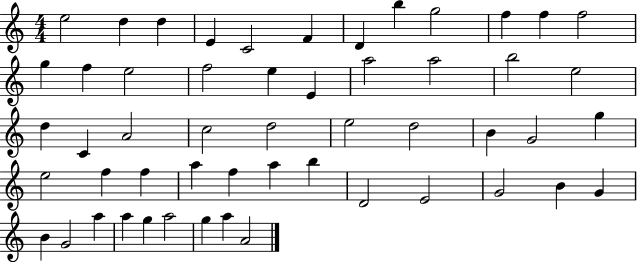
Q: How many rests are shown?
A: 0